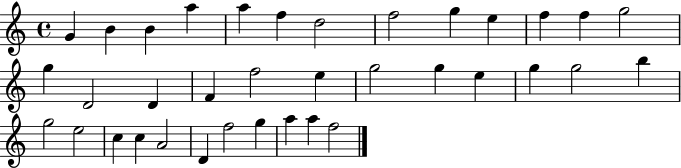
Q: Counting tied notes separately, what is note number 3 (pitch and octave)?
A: B4